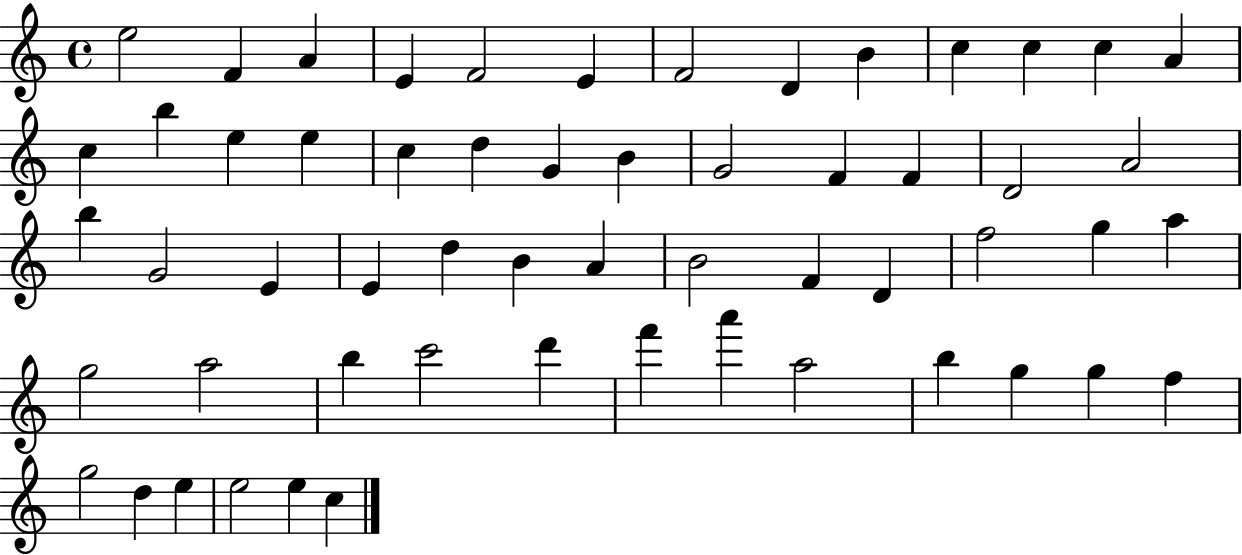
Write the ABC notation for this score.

X:1
T:
M:C
L:1/8
K:C
e4 F2 A2 | E2 F4 E2 | F4 D2 B2 | c2 c2 c2 A2 |
c2 b2 e2 e2 | c2 d2 G2 B2 | G4 F2 F2 | D4 A4 |
b2 G4 E2 | E2 d2 B2 A2 | B4 F2 D2 | f4 g2 a2 |
g4 a4 | b2 c'4 d'2 | f'2 a'2 a4 | b2 g2 g2 f2 |
g4 d2 e2 | e4 e2 c2 |]